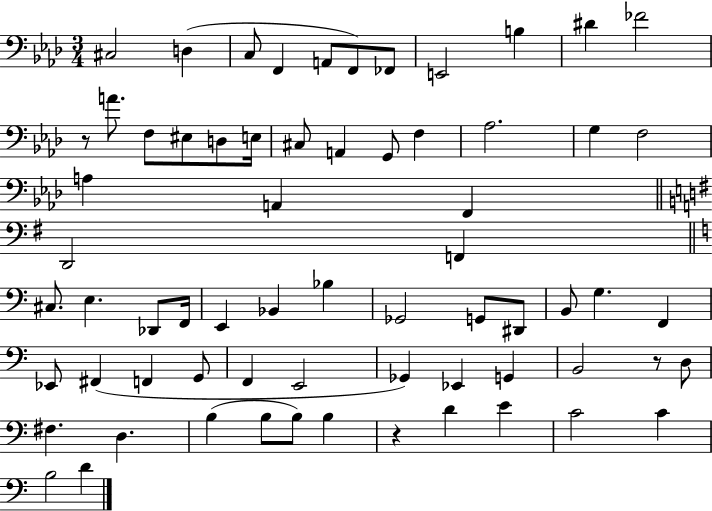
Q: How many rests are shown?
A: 3